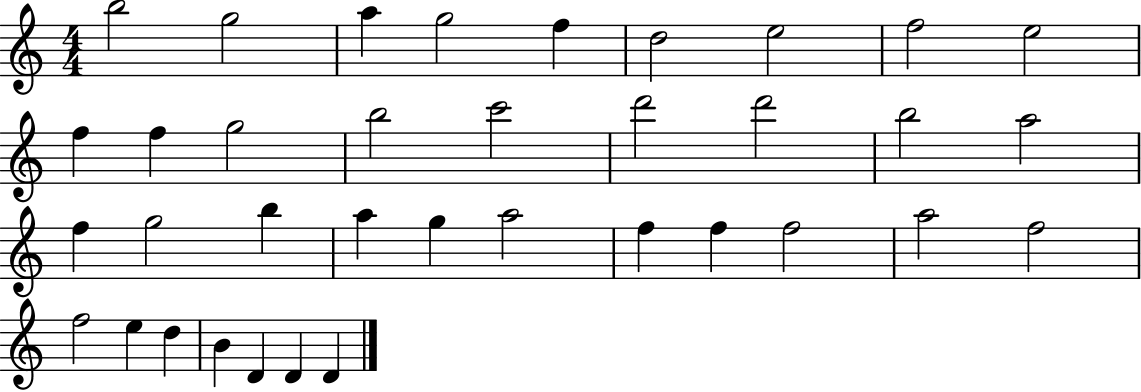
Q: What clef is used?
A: treble